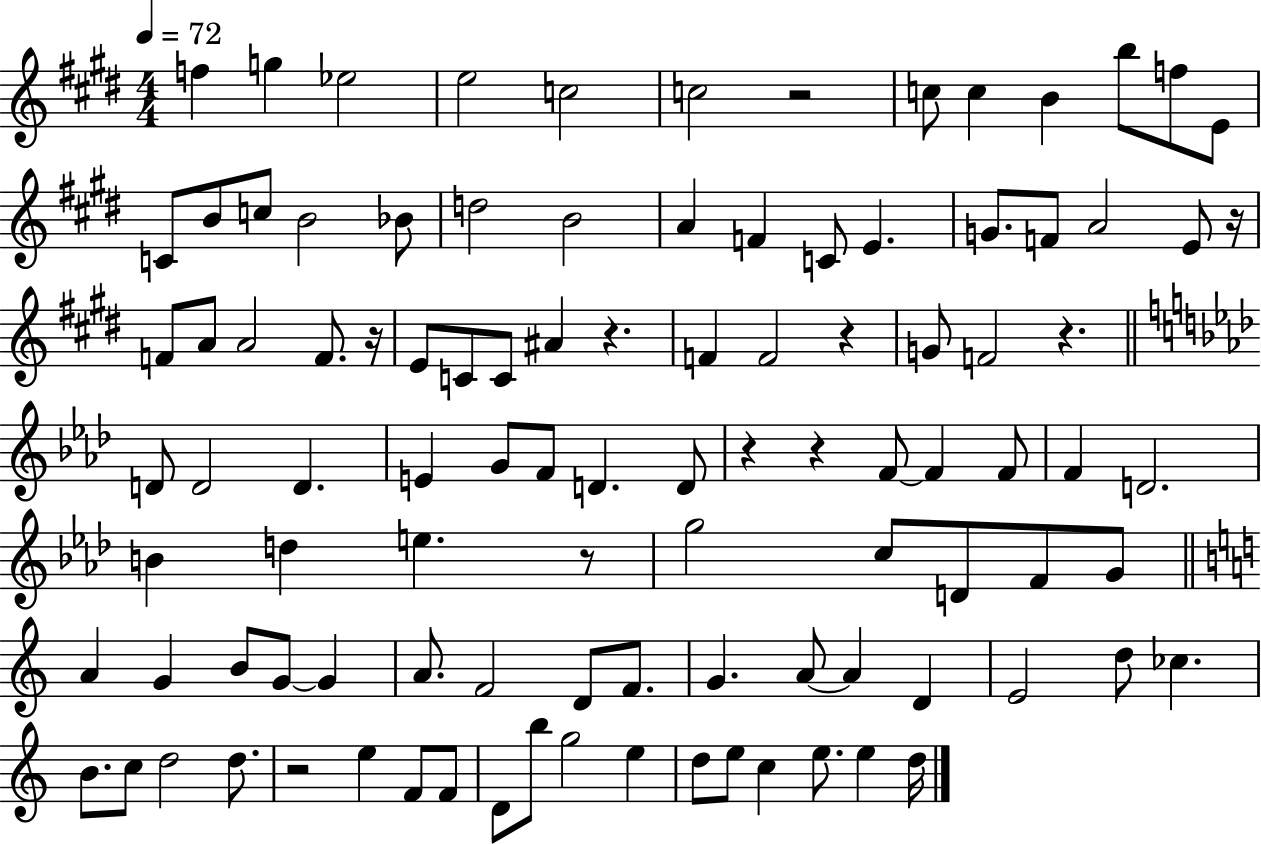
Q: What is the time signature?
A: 4/4